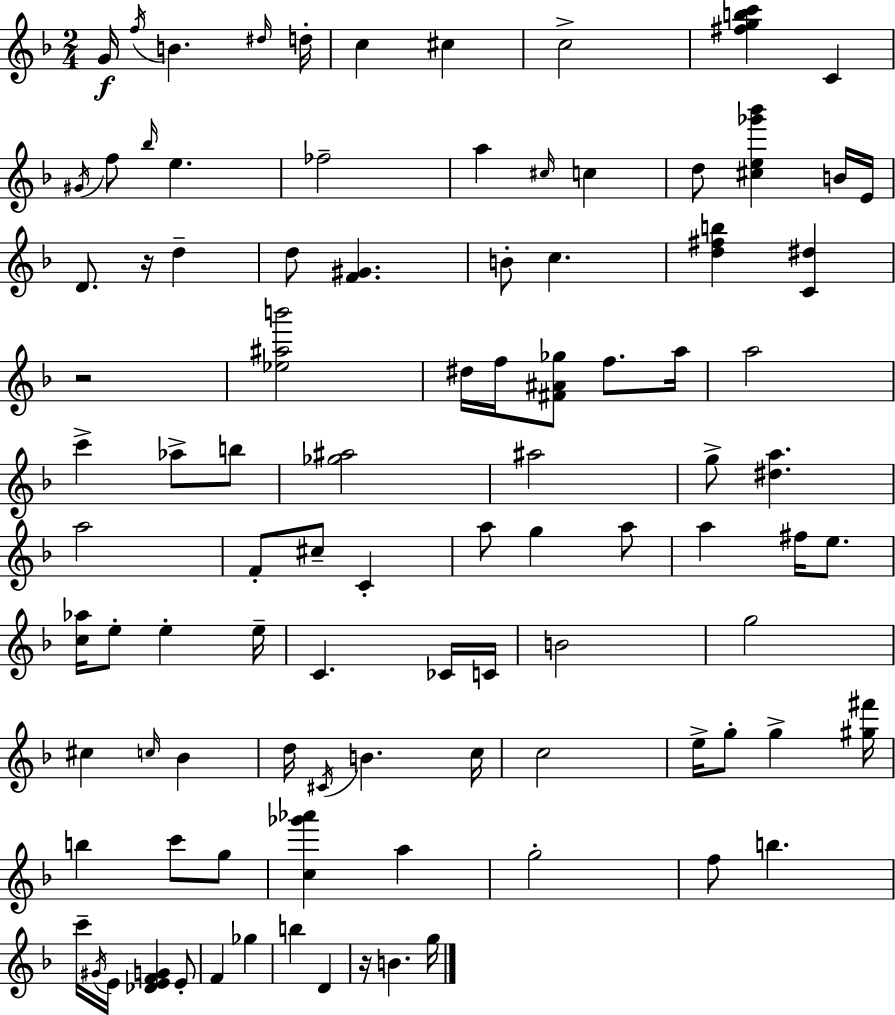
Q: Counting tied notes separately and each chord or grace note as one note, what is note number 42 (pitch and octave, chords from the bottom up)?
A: A#5